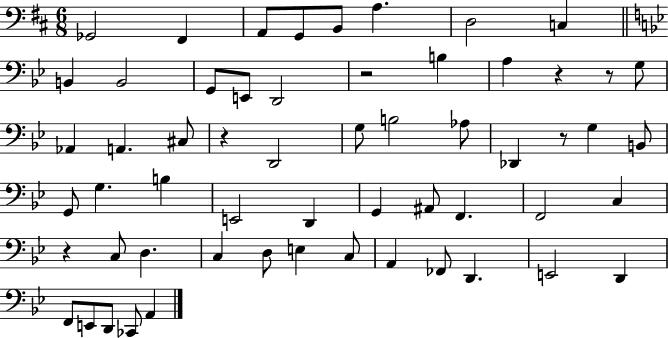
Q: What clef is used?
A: bass